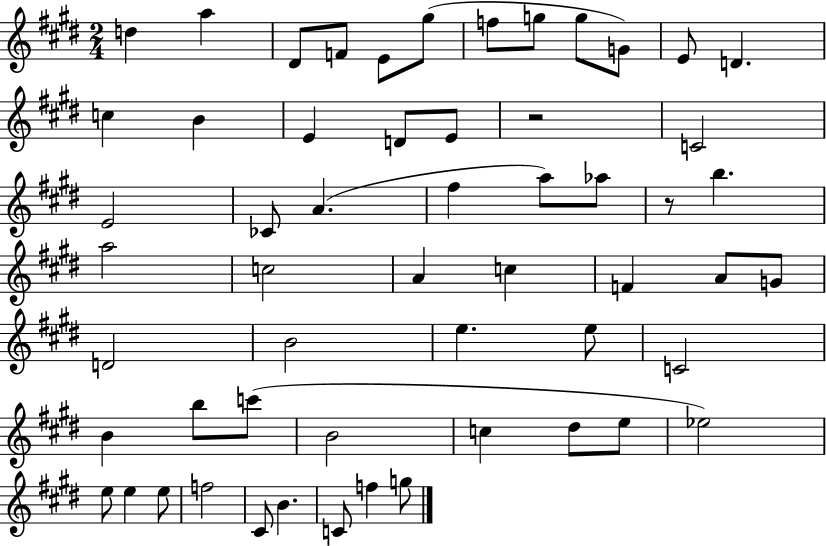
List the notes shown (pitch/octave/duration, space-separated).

D5/q A5/q D#4/e F4/e E4/e G#5/e F5/e G5/e G5/e G4/e E4/e D4/q. C5/q B4/q E4/q D4/e E4/e R/h C4/h E4/h Cb4/e A4/q. F#5/q A5/e Ab5/e R/e B5/q. A5/h C5/h A4/q C5/q F4/q A4/e G4/e D4/h B4/h E5/q. E5/e C4/h B4/q B5/e C6/e B4/h C5/q D#5/e E5/e Eb5/h E5/e E5/q E5/e F5/h C#4/e B4/q. C4/e F5/q G5/e